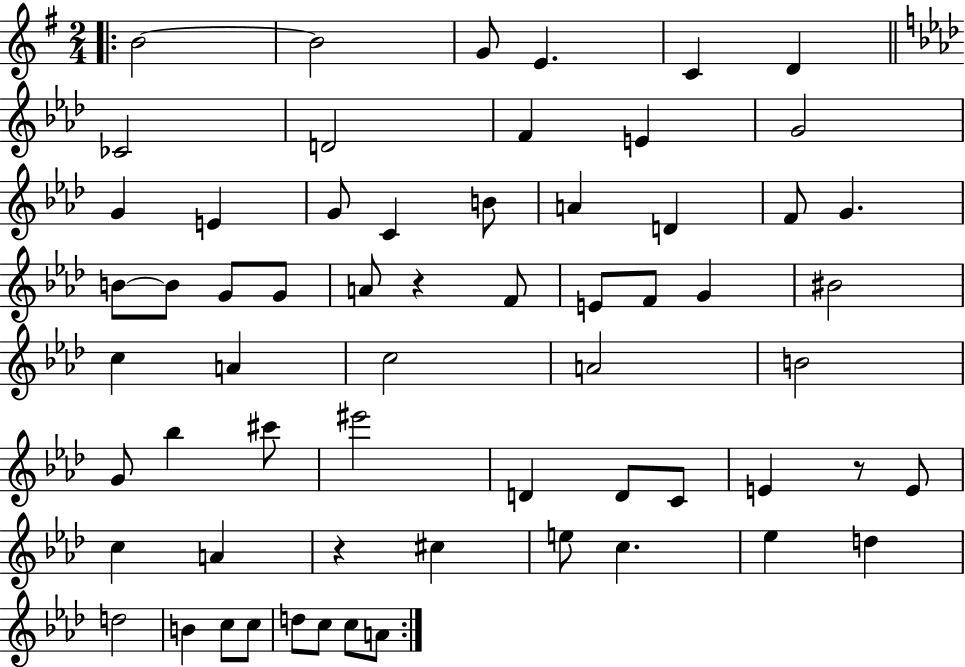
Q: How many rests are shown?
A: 3